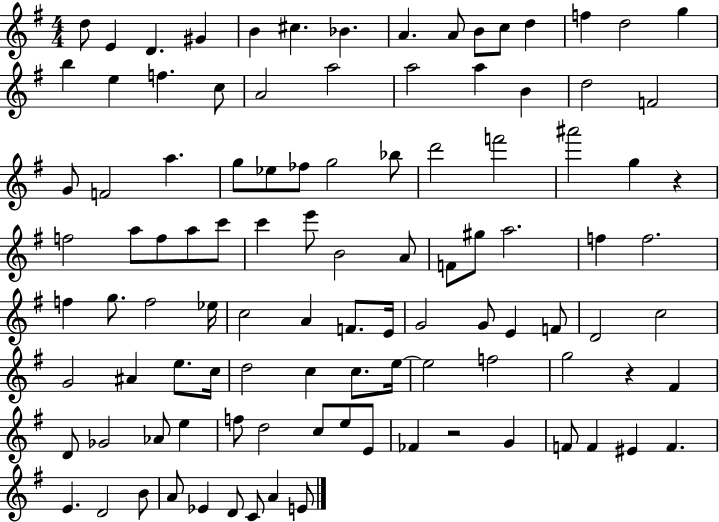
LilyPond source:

{
  \clef treble
  \numericTimeSignature
  \time 4/4
  \key g \major
  d''8 e'4 d'4. gis'4 | b'4 cis''4. bes'4. | a'4. a'8 b'8 c''8 d''4 | f''4 d''2 g''4 | \break b''4 e''4 f''4. c''8 | a'2 a''2 | a''2 a''4 b'4 | d''2 f'2 | \break g'8 f'2 a''4. | g''8 ees''8 fes''8 g''2 bes''8 | d'''2 f'''2 | ais'''2 g''4 r4 | \break f''2 a''8 f''8 a''8 c'''8 | c'''4 e'''8 b'2 a'8 | f'8 gis''8 a''2. | f''4 f''2. | \break f''4 g''8. f''2 ees''16 | c''2 a'4 f'8. e'16 | g'2 g'8 e'4 f'8 | d'2 c''2 | \break g'2 ais'4 e''8. c''16 | d''2 c''4 c''8. e''16~ | e''2 f''2 | g''2 r4 fis'4 | \break d'8 ges'2 aes'8 e''4 | f''8 d''2 c''8 e''8 e'8 | fes'4 r2 g'4 | f'8 f'4 eis'4 f'4. | \break e'4. d'2 b'8 | a'8 ees'4 d'8 c'8 a'4 e'8 | \bar "|."
}